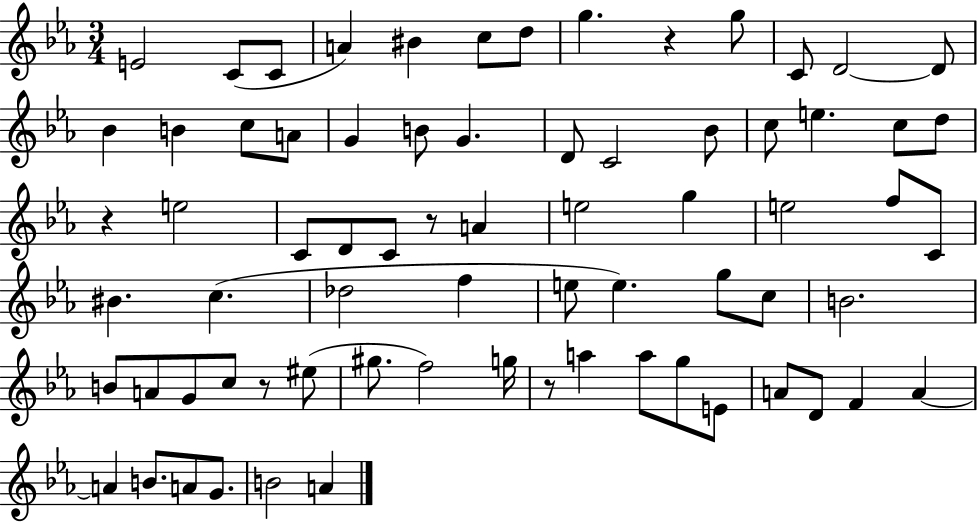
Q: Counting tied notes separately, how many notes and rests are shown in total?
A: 72